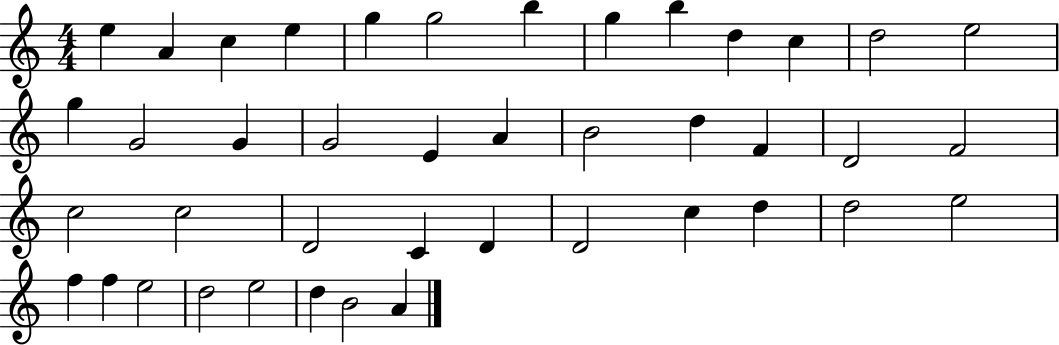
X:1
T:
M:4/4
L:1/8
K:C
e2 A2 c2 e2 | g2 g4 b2 | g2 b2 d2 c2 | d4 e4 |
g2 G4 G2 | G4 E2 A2 | B4 d2 F2 | D4 F4 |
c4 c4 | D4 C2 D2 | D4 c2 d2 | d4 e4 |
f2 f2 e4 | d4 e4 | d2 B4 A2 |]